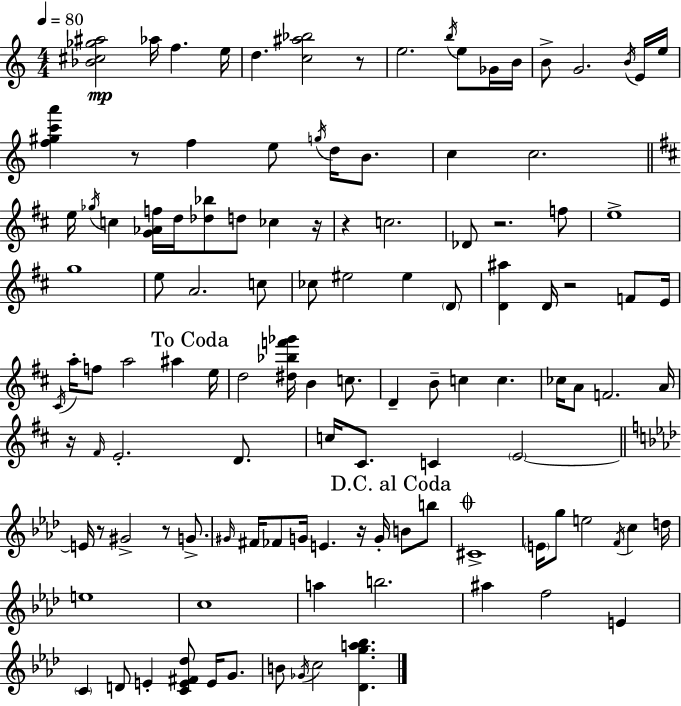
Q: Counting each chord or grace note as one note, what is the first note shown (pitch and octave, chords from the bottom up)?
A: [Bb4,C#5,Gb5,A#5]